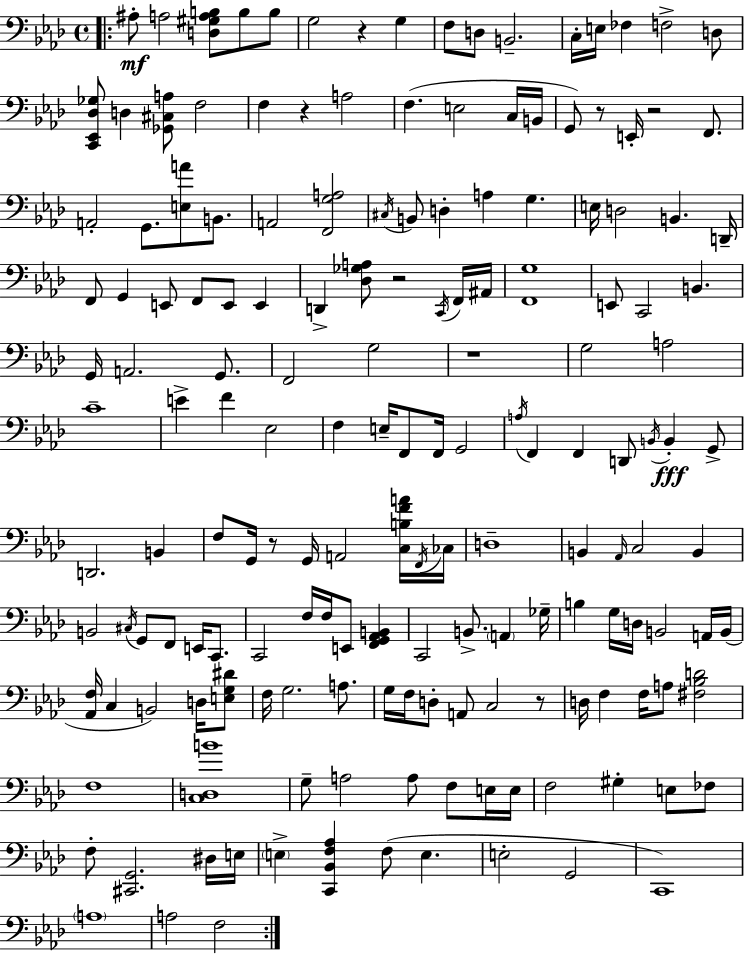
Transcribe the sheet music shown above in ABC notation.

X:1
T:
M:C
L:1/8
K:Fm clef=bass
|: !mf!.^A, =A,4 [=D,^G,=A,=B,] =B, =B, | G,4 z2 G,2 | F, =D, !tenuto!=B,,6 | .C,/2 =E,/2 _F,2 !accent!=F,4 =D, |
[C,,E,,D,_G,] =D,2 [_G,,^C,=A,] F,4 | F,2 z2 =A,4 | (F,3 =E,4 C,/2 =B,,/2 | G,,) z .=E,,/2 z4 F,,3/2 |
.=A,,4 G,,3/2 [=E,=A] =B,,3/2 | =A,,4 [F,,G,=A,]4 | {/^C,/2} =B,, .=D,2 =A,2 G,3 | =E,/2 =D,4 =B,,3 !tenuto!=D,,/2 |
F,, G,,2 =E,, F,, =E,, =E,,2 | !accent!=D,,2 [_D,_G,=A,] z4 {/C,,/2} F,,/2 ^A,,/2 | [F,,G,]8 | =E,, C,,4 =B,,3 |
G,,/2 =A,,6 G,,3/2 | F,,4 G,4 | z8 | G,4 =A,4 |
!tenuto!C8 | !accent!=E2 F2 _E,4 | F,2 !tenuto!=E,/2 F,, F,,/2 G,,4 | {/=A,/2} F,,2 F,,2 =D,, {/=B,,/2} !fff!.=B,,2 !accent!G,, |
=D,,6 =B,,2 | F, G,,/2 z G,,/2 =A,,4 [C,=B,F=A]/2 {/F,,/2} _C,/2 | !tenuto!=D,8 | =B,,2 {A,,/2} C,4 =B,,2 |
=B,,4 {/^C,/2} G,, F,, =E,,/2 =C,,3/2 | C,,4 F,/2 F,/2 =E,, [F,,G,,A,,=B,,]2 | C,,4 !accent!=B,,3/2 =A,,2 !tenuto!_G,/2 | =B,2 G,/2 =D,/2 =B,,4 =A,,/2 (=B,,/2 |
[A,,F,]/2 C,2 =B,,4) =D,/2 [=E,G,^D] | F,/2 G,6 =A,3/2 | G,/2 F,/2 .=D, =A,, C,4 z | =D,/2 F,2 F,/2 =A, [^F,B,=D]4 |
F,8 | [C,=D,=B]8 | !tenuto!G, =A,4 =A, F, =E,/2 =E,/2 | F,4 .^G,2 =E, _F, |
.F, [^C,,G,,]6 ^D,/2 =E,/2 | !accent!=E,2 [C,,B,,F,A,]2 (F, =E,3 | .=E,4 G,,4 | C,,8) |
=A,8 | =A,4 F,4 :|